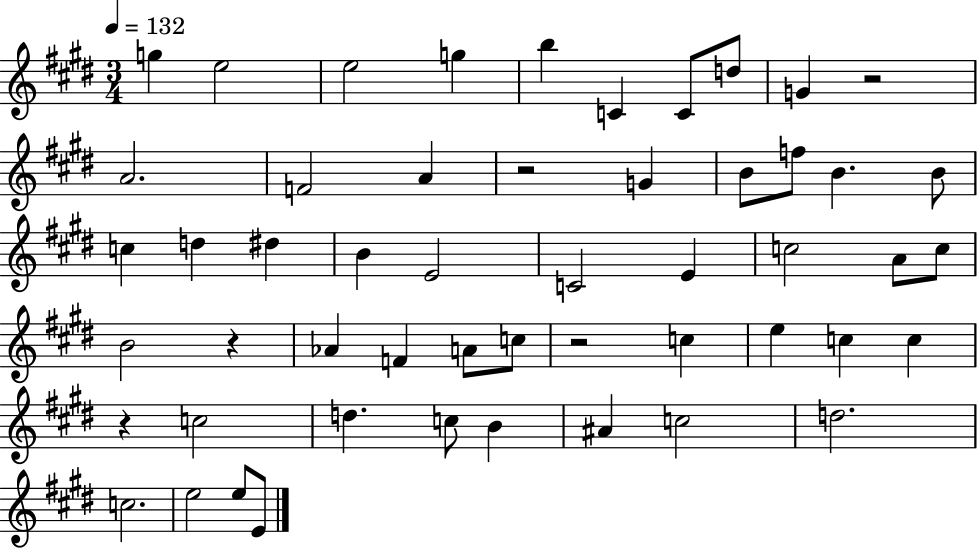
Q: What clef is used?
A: treble